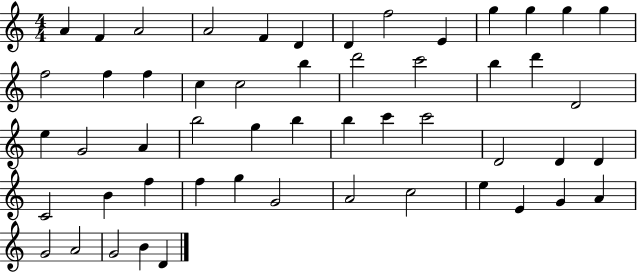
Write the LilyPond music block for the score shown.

{
  \clef treble
  \numericTimeSignature
  \time 4/4
  \key c \major
  a'4 f'4 a'2 | a'2 f'4 d'4 | d'4 f''2 e'4 | g''4 g''4 g''4 g''4 | \break f''2 f''4 f''4 | c''4 c''2 b''4 | d'''2 c'''2 | b''4 d'''4 d'2 | \break e''4 g'2 a'4 | b''2 g''4 b''4 | b''4 c'''4 c'''2 | d'2 d'4 d'4 | \break c'2 b'4 f''4 | f''4 g''4 g'2 | a'2 c''2 | e''4 e'4 g'4 a'4 | \break g'2 a'2 | g'2 b'4 d'4 | \bar "|."
}